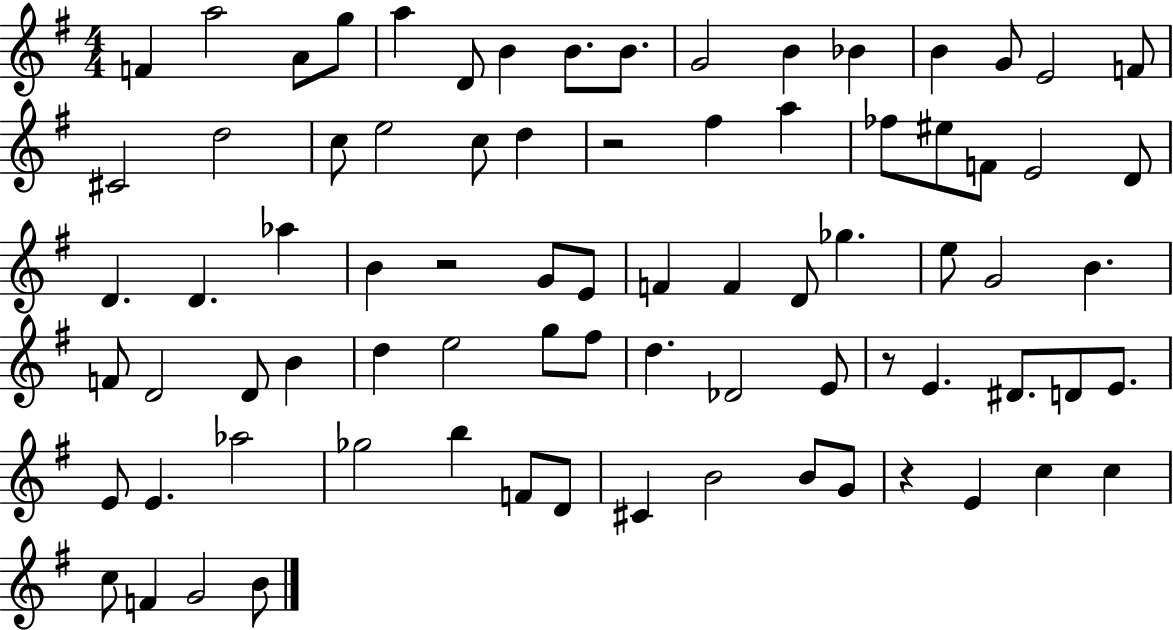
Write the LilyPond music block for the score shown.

{
  \clef treble
  \numericTimeSignature
  \time 4/4
  \key g \major
  f'4 a''2 a'8 g''8 | a''4 d'8 b'4 b'8. b'8. | g'2 b'4 bes'4 | b'4 g'8 e'2 f'8 | \break cis'2 d''2 | c''8 e''2 c''8 d''4 | r2 fis''4 a''4 | fes''8 eis''8 f'8 e'2 d'8 | \break d'4. d'4. aes''4 | b'4 r2 g'8 e'8 | f'4 f'4 d'8 ges''4. | e''8 g'2 b'4. | \break f'8 d'2 d'8 b'4 | d''4 e''2 g''8 fis''8 | d''4. des'2 e'8 | r8 e'4. dis'8. d'8 e'8. | \break e'8 e'4. aes''2 | ges''2 b''4 f'8 d'8 | cis'4 b'2 b'8 g'8 | r4 e'4 c''4 c''4 | \break c''8 f'4 g'2 b'8 | \bar "|."
}